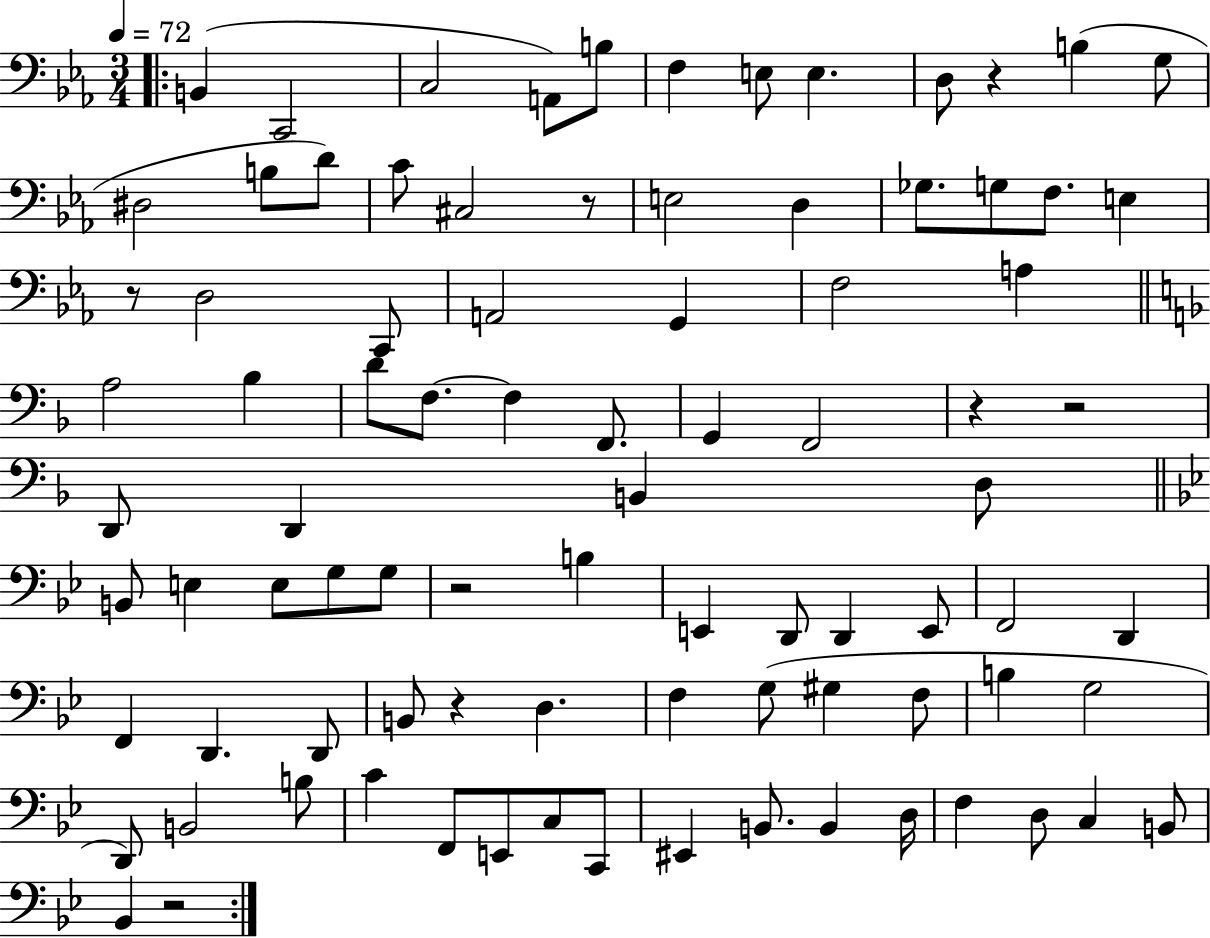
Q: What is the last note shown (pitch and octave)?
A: Bb2